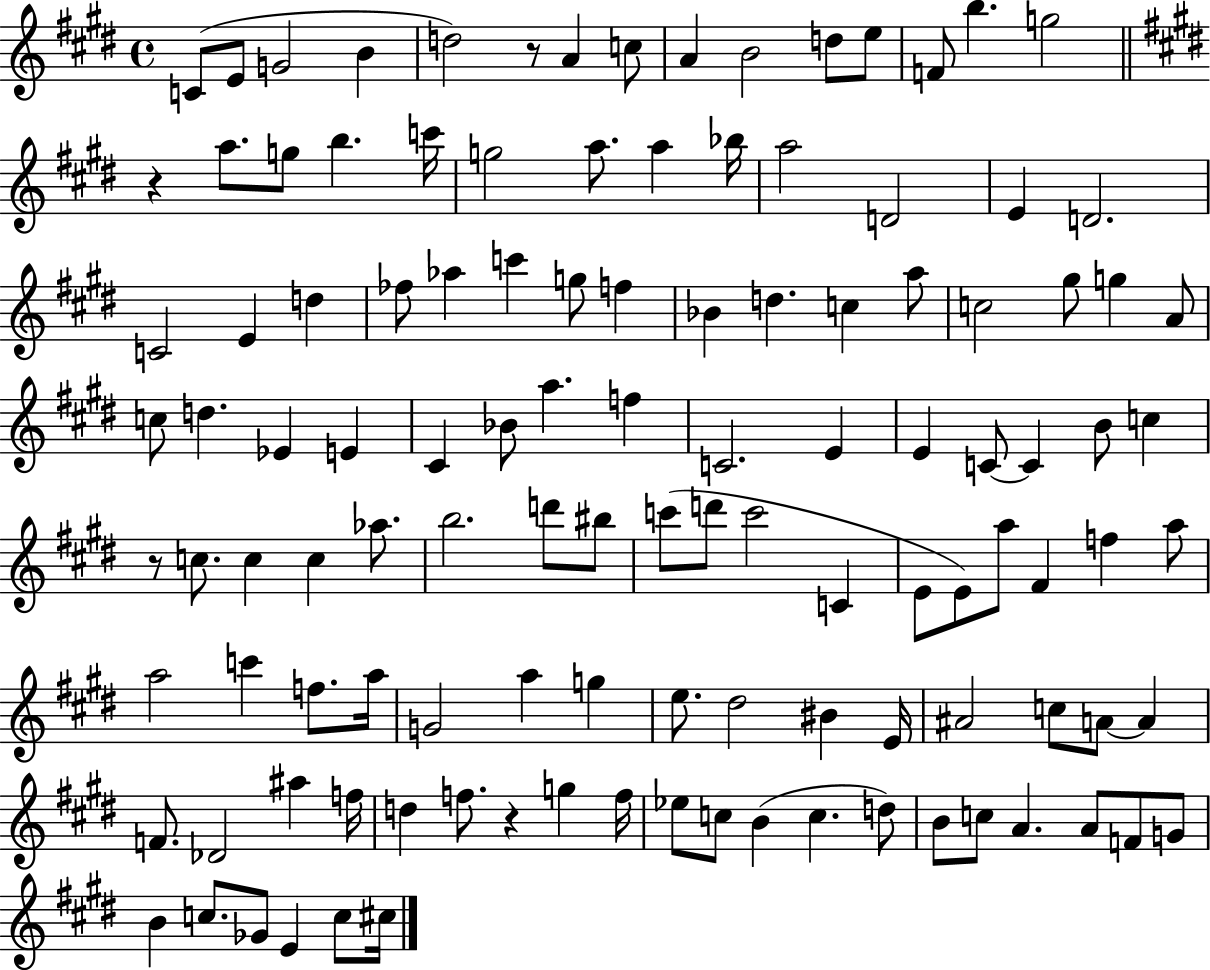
{
  \clef treble
  \time 4/4
  \defaultTimeSignature
  \key e \major
  c'8( e'8 g'2 b'4 | d''2) r8 a'4 c''8 | a'4 b'2 d''8 e''8 | f'8 b''4. g''2 | \break \bar "||" \break \key e \major r4 a''8. g''8 b''4. c'''16 | g''2 a''8. a''4 bes''16 | a''2 d'2 | e'4 d'2. | \break c'2 e'4 d''4 | fes''8 aes''4 c'''4 g''8 f''4 | bes'4 d''4. c''4 a''8 | c''2 gis''8 g''4 a'8 | \break c''8 d''4. ees'4 e'4 | cis'4 bes'8 a''4. f''4 | c'2. e'4 | e'4 c'8~ c'4 b'8 c''4 | \break r8 c''8. c''4 c''4 aes''8. | b''2. d'''8 bis''8 | c'''8( d'''8 c'''2 c'4 | e'8 e'8) a''8 fis'4 f''4 a''8 | \break a''2 c'''4 f''8. a''16 | g'2 a''4 g''4 | e''8. dis''2 bis'4 e'16 | ais'2 c''8 a'8~ a'4 | \break f'8. des'2 ais''4 f''16 | d''4 f''8. r4 g''4 f''16 | ees''8 c''8 b'4( c''4. d''8) | b'8 c''8 a'4. a'8 f'8 g'8 | \break b'4 c''8. ges'8 e'4 c''8 cis''16 | \bar "|."
}